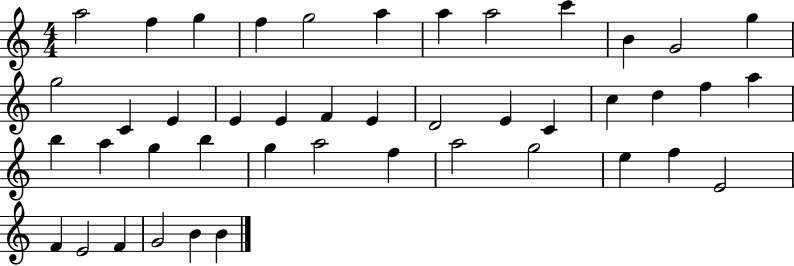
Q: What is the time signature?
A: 4/4